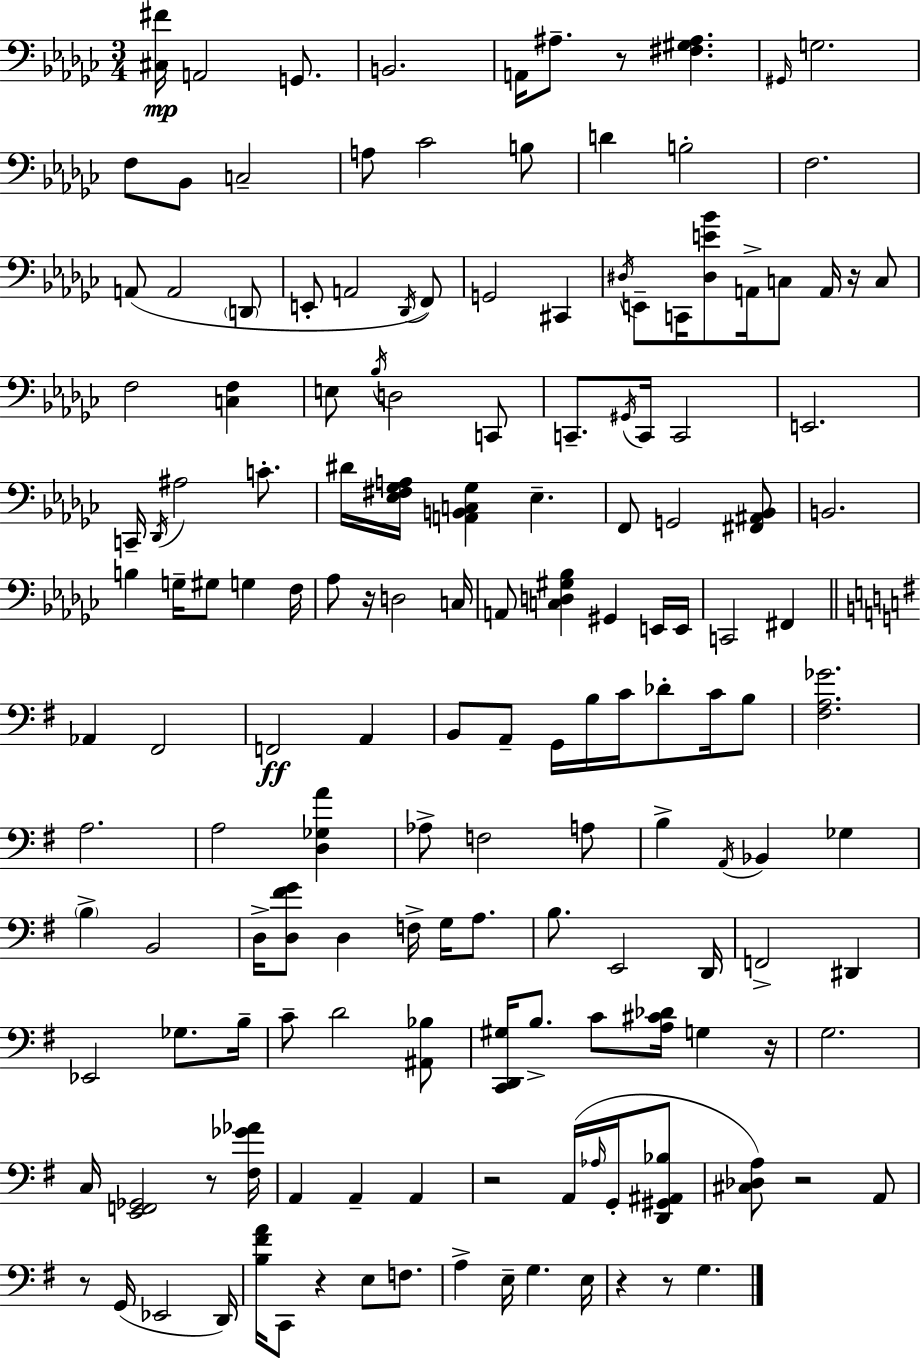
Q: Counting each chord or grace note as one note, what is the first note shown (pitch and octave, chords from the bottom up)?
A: [C#3,F#4]